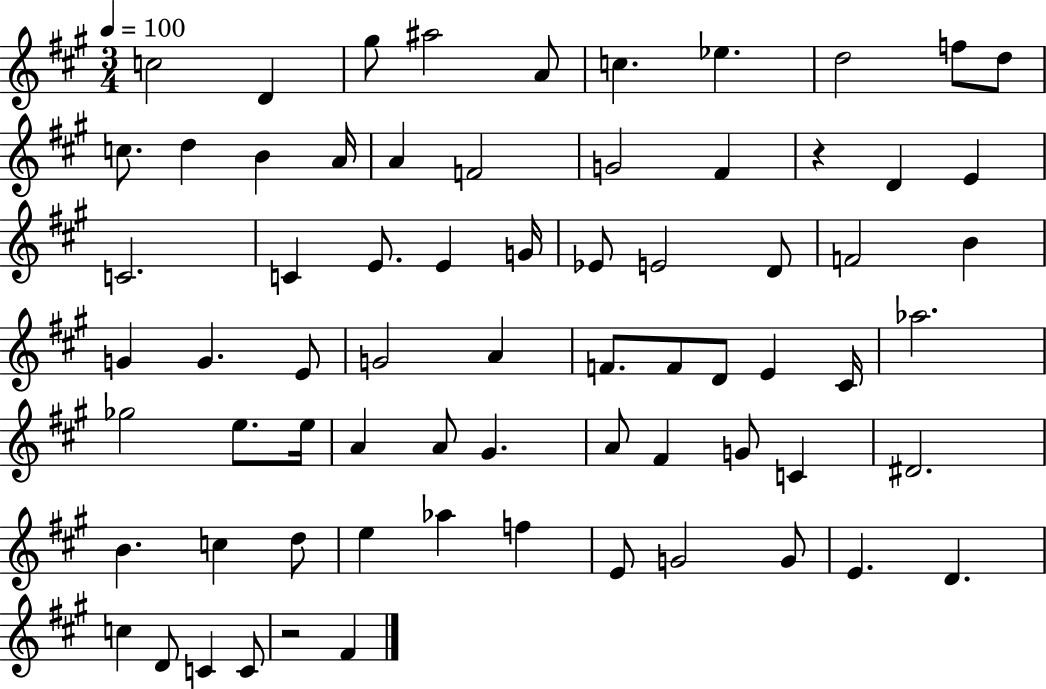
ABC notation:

X:1
T:
M:3/4
L:1/8
Q:1/4=100
K:A
=c4 D2 | g ^a4 =A | =c3 _e3 | d4 =f d |
=c3/2 d2 B2 A/2 | A2 =F4 | =G4 F2 | z2 D2 E2 |
=C6 | =C2 E3/2 E2 =G/2 | _E =E4 D | =F4 B2 |
=G2 =G3 E | =G4 A2 | =F3/2 =F D E2 C/2 | _a6 |
_g4 e3/2 e/2 | A2 A G3 | A F2 =G =C2 | ^D6 |
B3 =c2 d | e2 _a2 =f2 | E =G4 =G | E3 D3 |
=c2 D =C2 =C | z4 F2 |]